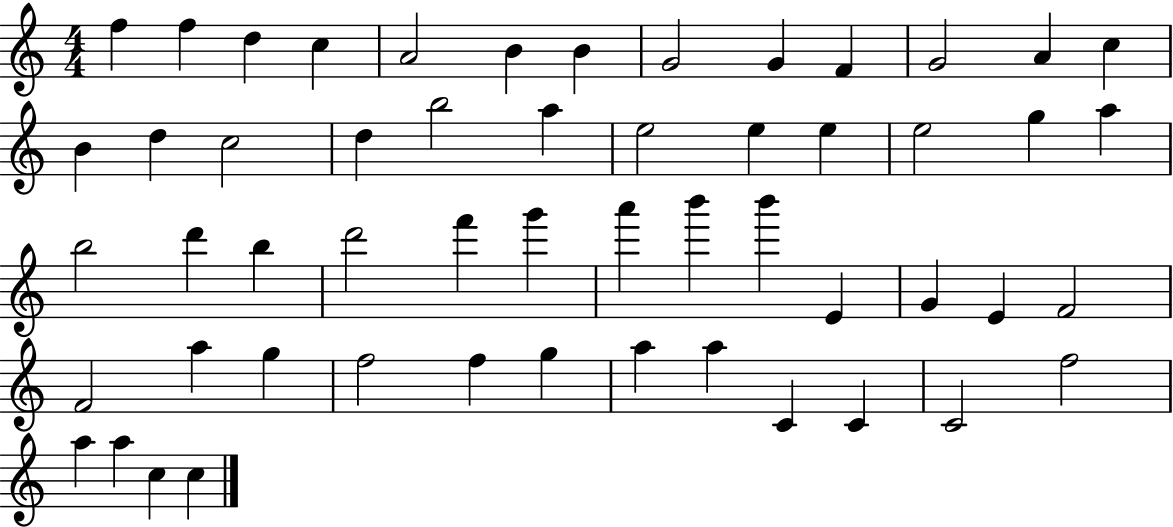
F5/q F5/q D5/q C5/q A4/h B4/q B4/q G4/h G4/q F4/q G4/h A4/q C5/q B4/q D5/q C5/h D5/q B5/h A5/q E5/h E5/q E5/q E5/h G5/q A5/q B5/h D6/q B5/q D6/h F6/q G6/q A6/q B6/q B6/q E4/q G4/q E4/q F4/h F4/h A5/q G5/q F5/h F5/q G5/q A5/q A5/q C4/q C4/q C4/h F5/h A5/q A5/q C5/q C5/q